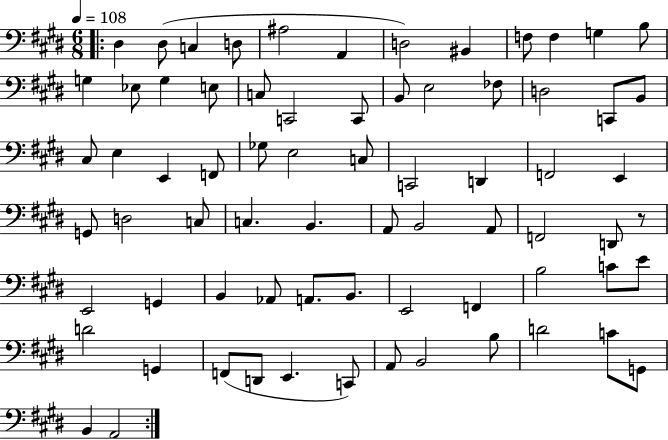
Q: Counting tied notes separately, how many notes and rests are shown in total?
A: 72